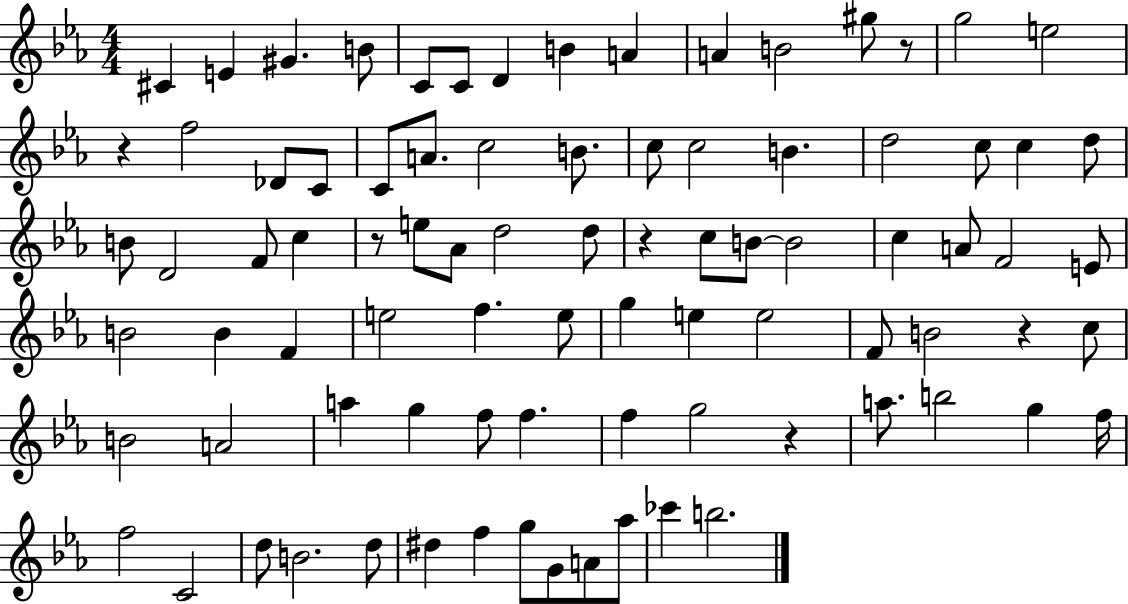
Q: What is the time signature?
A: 4/4